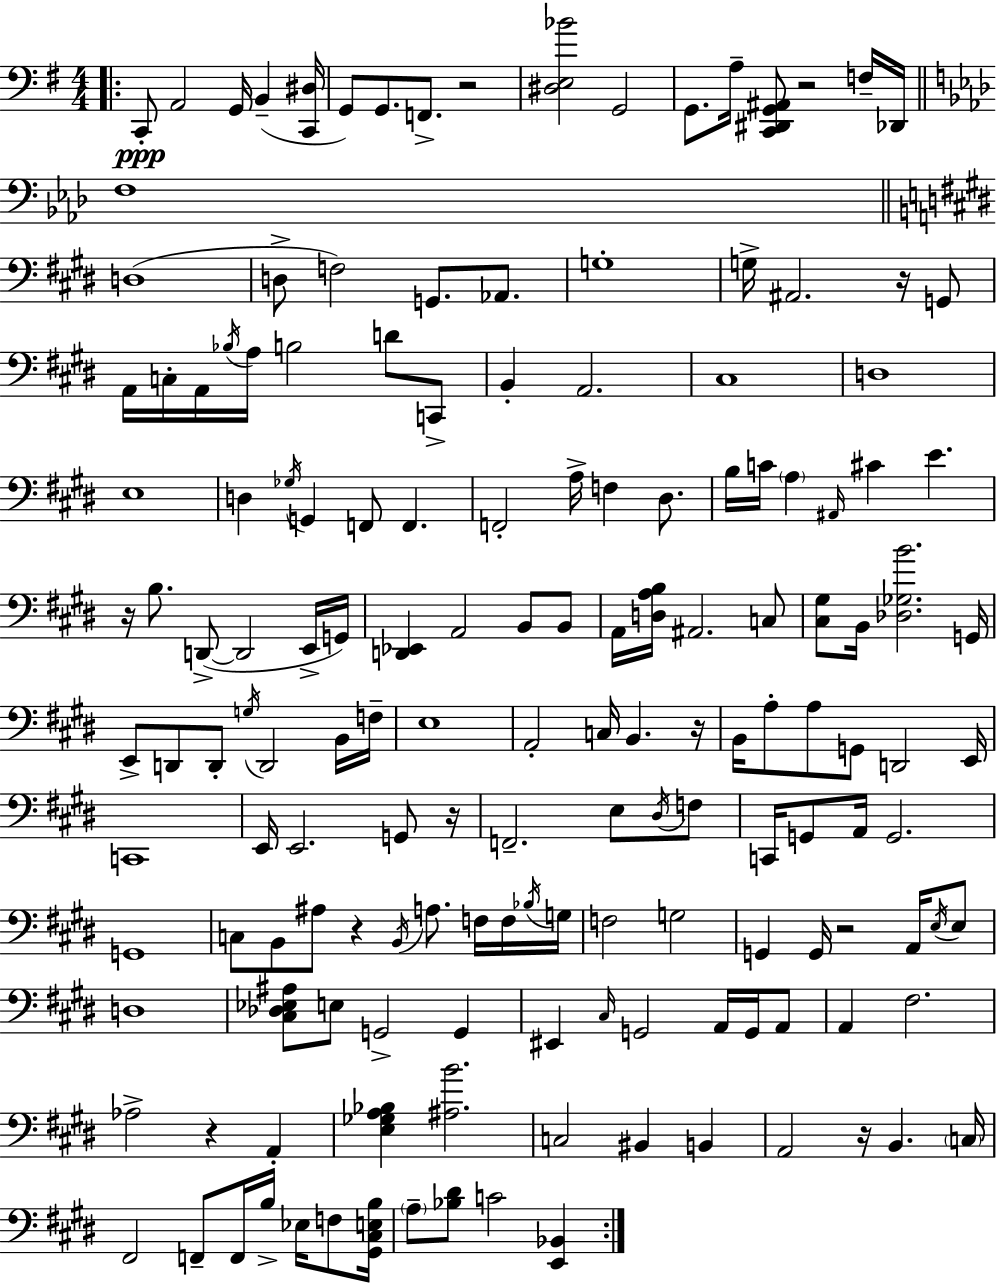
{
  \clef bass
  \numericTimeSignature
  \time 4/4
  \key e \minor
  \repeat volta 2 { \bar ".|:" c,8-.\ppp a,2 g,16 b,4--( <c, dis>16 | g,8) g,8. f,8.-> r2 | <dis e bes'>2 g,2 | g,8. a16-- <c, dis, g, ais,>8 r2 f16-- des,16 | \break \bar "||" \break \key f \minor f1 | \bar "||" \break \key e \major d1( | d8-> f2) g,8. aes,8. | g1-. | g16-> ais,2. r16 g,8 | \break a,16 c16-. a,16 \acciaccatura { bes16 } a16 b2 d'8 c,8-> | b,4-. a,2. | cis1 | d1 | \break e1 | d4 \acciaccatura { ges16 } g,4 f,8 f,4. | f,2-. a16-> f4 dis8. | b16 c'16 \parenthesize a4 \grace { ais,16 } cis'4 e'4. | \break r16 b8. d,8->~( d,2 e,16-> g,16) | <d, ees,>4 a,2 b,8 b,8 | a,16 <d a b>16 ais,2. c8 | <cis gis>8 b,16 <des ges b'>2. g,16 | \break e,8-> d,8 d,8-. \acciaccatura { g16 } d,2 b,16 f16-- | e1 | a,2-. c16 b,4. r16 | b,16 a8-. a8 g,8 d,2 e,16 | \break c,1 | e,16 e,2. g,8 r16 | f,2.-- e8 \acciaccatura { dis16 } f8 | c,16 g,8 a,16 g,2. | \break g,1 | c8 b,8 ais8 r4 \acciaccatura { b,16 } a8. f16 f16 \acciaccatura { bes16 } g16 | f2 g2 | g,4 g,16 r2 a,16 \acciaccatura { e16 } e8 | \break d1 | <cis des ees ais>8 e8 g,2-> g,4 | eis,4 \grace { cis16 } g,2 a,16 g,16 a,8 | a,4 fis2. | \break aes2-> r4 a,4-. | <e ges a bes>4 <ais b'>2. | c2 bis,4 b,4 | a,2 r16 b,4. \parenthesize c16 | \break fis,2 f,8-- f,16 b16-> ees16 f8 <gis, cis e b>16 | \parenthesize a8-- <bes dis'>8 c'2 <e, bes,>4 | }
}